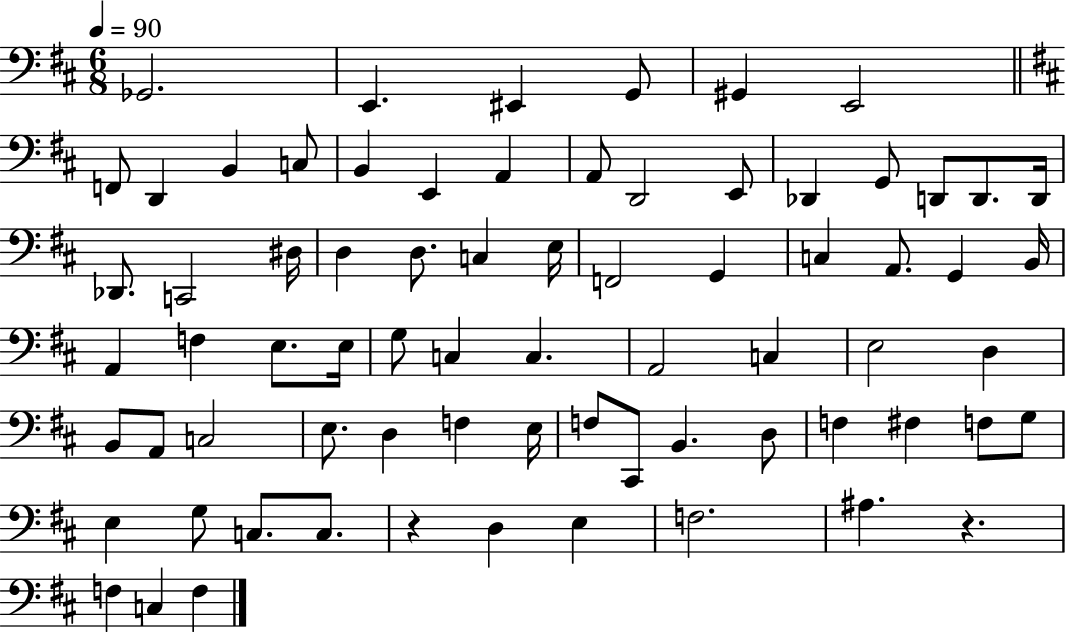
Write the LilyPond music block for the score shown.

{
  \clef bass
  \numericTimeSignature
  \time 6/8
  \key d \major
  \tempo 4 = 90
  ges,2. | e,4. eis,4 g,8 | gis,4 e,2 | \bar "||" \break \key d \major f,8 d,4 b,4 c8 | b,4 e,4 a,4 | a,8 d,2 e,8 | des,4 g,8 d,8 d,8. d,16 | \break des,8. c,2 dis16 | d4 d8. c4 e16 | f,2 g,4 | c4 a,8. g,4 b,16 | \break a,4 f4 e8. e16 | g8 c4 c4. | a,2 c4 | e2 d4 | \break b,8 a,8 c2 | e8. d4 f4 e16 | f8 cis,8 b,4. d8 | f4 fis4 f8 g8 | \break e4 g8 c8. c8. | r4 d4 e4 | f2. | ais4. r4. | \break f4 c4 f4 | \bar "|."
}